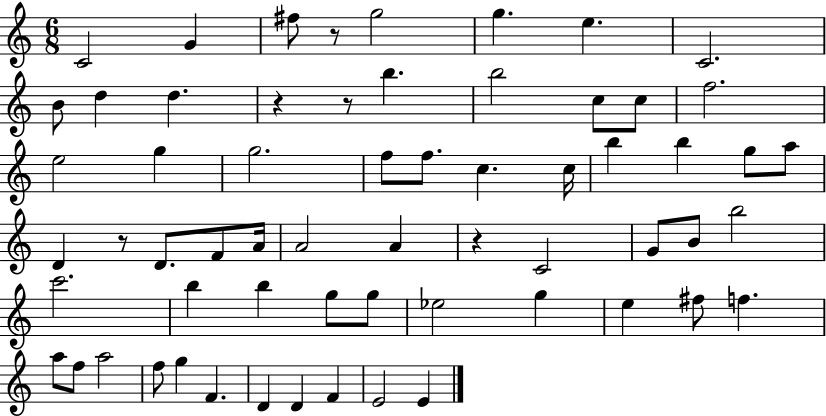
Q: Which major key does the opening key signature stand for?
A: C major